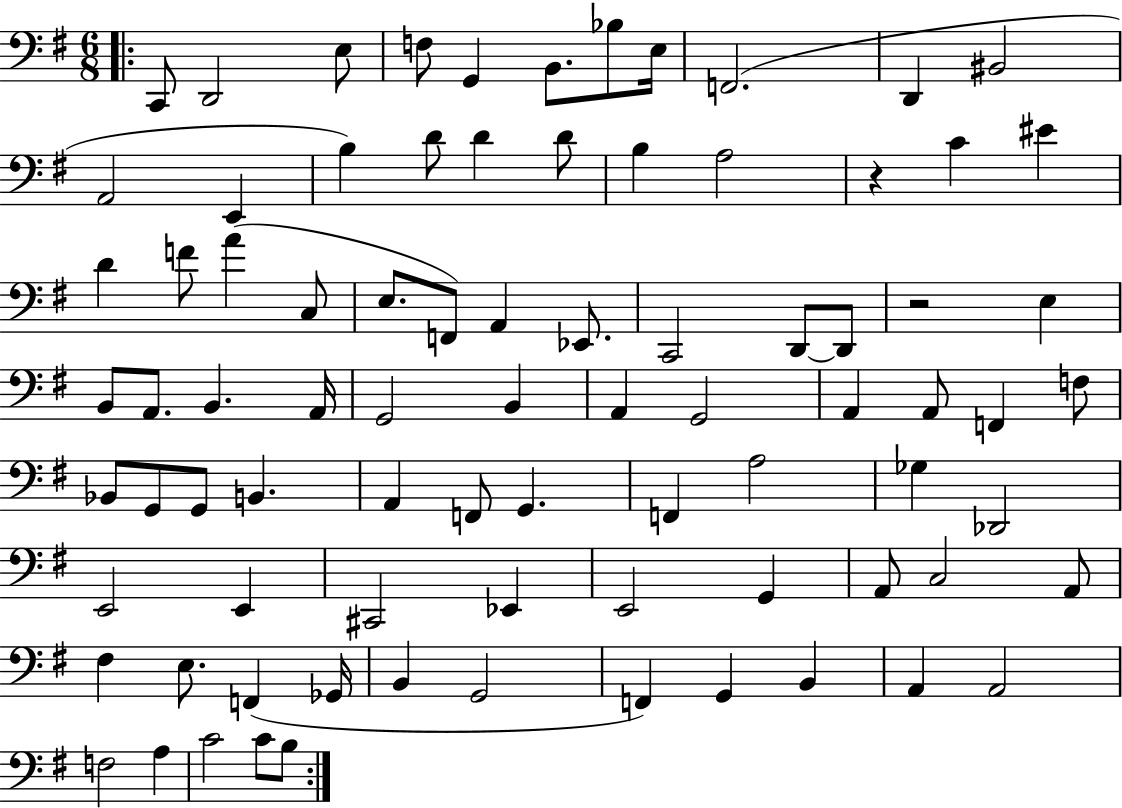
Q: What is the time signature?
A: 6/8